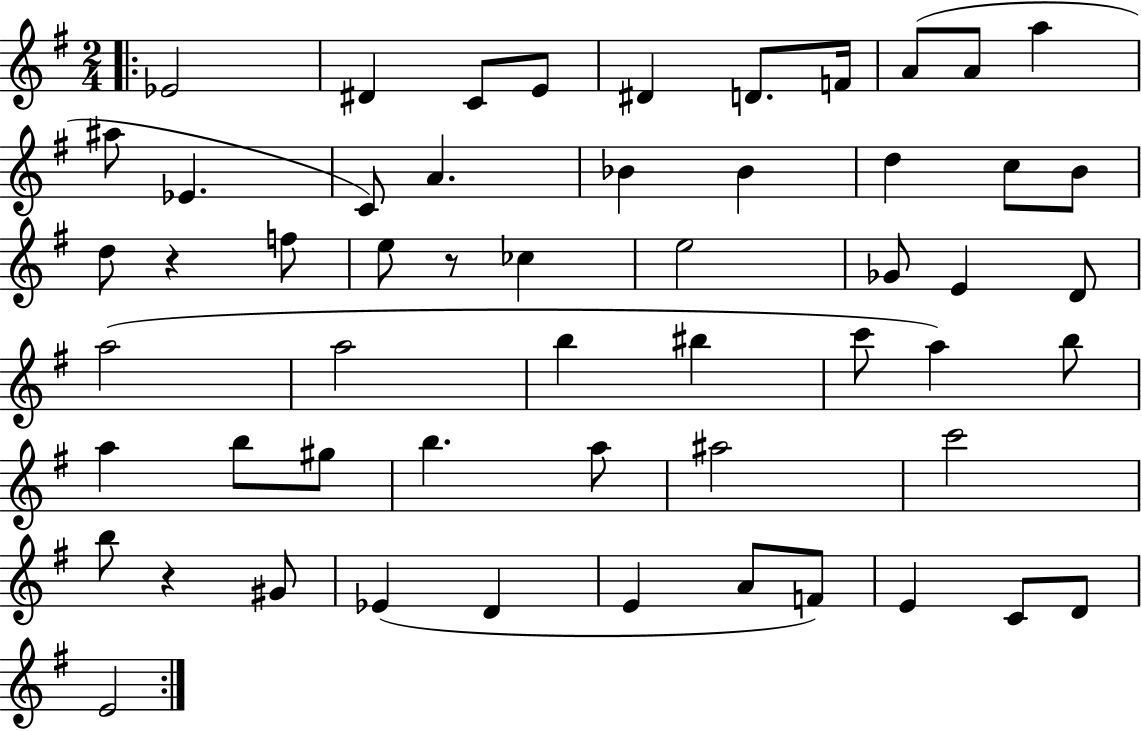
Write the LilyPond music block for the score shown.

{
  \clef treble
  \numericTimeSignature
  \time 2/4
  \key g \major
  \repeat volta 2 { \bar ".|:" ees'2 | dis'4 c'8 e'8 | dis'4 d'8. f'16 | a'8( a'8 a''4 | \break ais''8 ees'4. | c'8) a'4. | bes'4 bes'4 | d''4 c''8 b'8 | \break d''8 r4 f''8 | e''8 r8 ces''4 | e''2 | ges'8 e'4 d'8 | \break a''2( | a''2 | b''4 bis''4 | c'''8 a''4) b''8 | \break a''4 b''8 gis''8 | b''4. a''8 | ais''2 | c'''2 | \break b''8 r4 gis'8 | ees'4( d'4 | e'4 a'8 f'8) | e'4 c'8 d'8 | \break e'2 | }
}